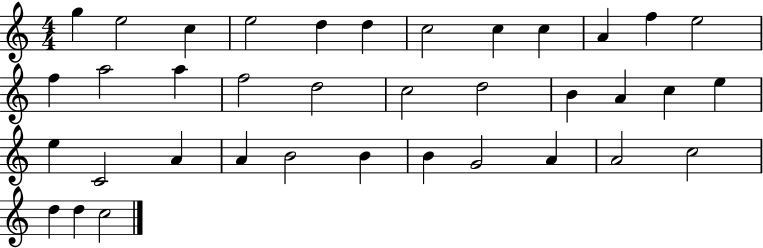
X:1
T:
M:4/4
L:1/8
K:C
g2 e4 c2 | e4 d2 d2 | c4 c2 c2 | A2 f2 e4 |
f2 a4 a2 | f4 d4 | c4 d4 | B2 A2 c2 e2 |
e2 C4 A2 | A2 B4 B2 | B2 G4 A2 | A4 c4 |
d2 d2 c4 |]